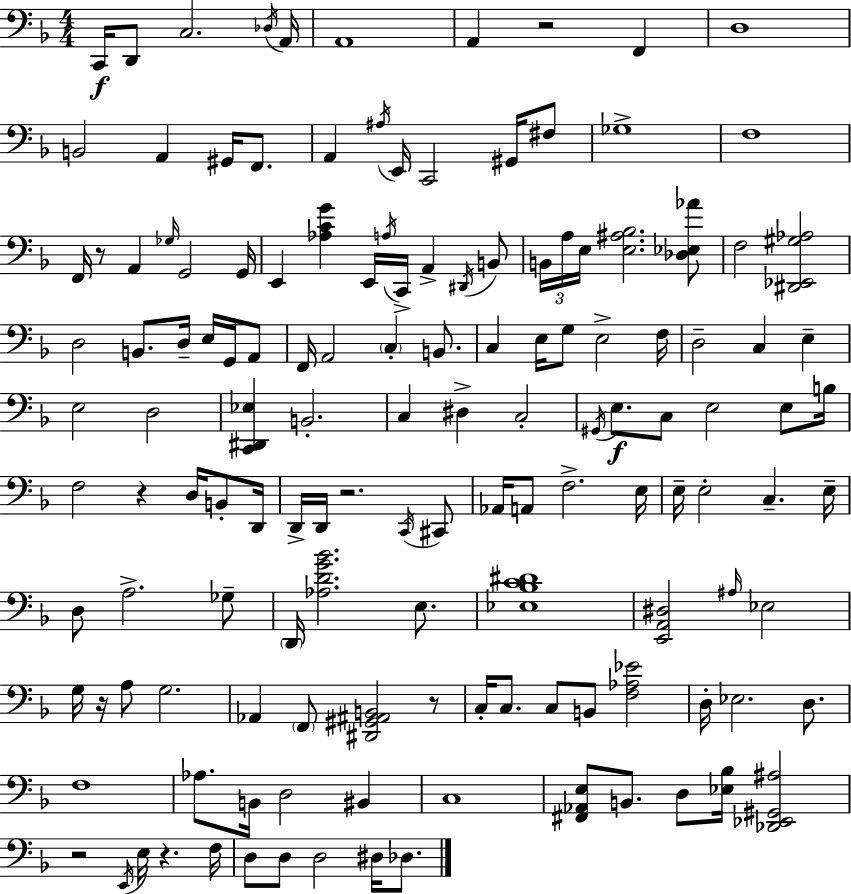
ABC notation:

X:1
T:
M:4/4
L:1/8
K:F clef=bass
!f!C,,/2 D,, C,6 {/_D,/2} A,,/2 | A,,8 | A,,2 z4 F,,2 | D,8 |
=B,,4 A,,2 ^G,,/2 F,,3/2 | A,,2 {/^A,/2} E,,/2 C,,4 ^G,,/2 ^F, | !accent!_G,8 | F,8 |
F,,/2 z A,,2 {_G,/2} =G,,4 =G,,/2 | E,,2 [_A,CG]2 E,,/2 {/=A,/2} !accent!C,,/2 !accent!=A,,2 {/^D,,/2} =B,, | (3=B,,/2 A,/2 E,/2 [E,^A,_B,]6 [_D,_E,_A] | F,4 [^D,,_E,,^G,_A,]4 |
D,4 =B,,3/2 !tenuto!D,/2 E,/2 G,,/2 A,, | F,,/2 A,,4 .C,2 =B,,3/2 | C,2 E,/2 G, !accent!E,4 F,/2 | !tenuto!D,4 C,2 !tenuto!E,2 |
E,4 D,4 | [C,,^D,,_E,]2 .=B,,6 | C,2 !accent!^D,2 .C,4 | {/^G,,/2} !f!E,3/2 C, E,4 E, =B,/2 |
F,4 z2 D,/2 .=B,, D,,/2 | !accent!D,,/2 D,,/2 z6 {/C,,/2} ^C,, | _A,,/2 =A,, !accent!F,6 E,/2 | !tenuto!E,/2 .E,4 !tenuto!C,3 !tenuto!E,/2 |
D, !accent!A,6 !tenuto!_G, | D,,/2 [_A,DGB]6 E,3/2 | [_E,B,C^D]8 | [E,,A,,^D,]4 {^A,/2} _E,4 |
G,/2 z/2 A, G,6 | _A,,2 F,, [^D,,^G,,^A,,=B,,]4 z | .C,/2 C,3/2 C, =B,, [F,_A,_E]4 | .D,/2 _E,6 D,3/2 |
F,8 | _A,3/2 =B,,/2 D,4 ^B,,2 | C,8 | [^F,,_A,,E,] =B,,3/2 D, [_E,_B,]/2 [_D,,_E,,^G,,^A,]4 |
z4 {/E,,/2} E,/2 z3 F,/2 | D, D, D,4 ^D,/2 _D,3/2 |]